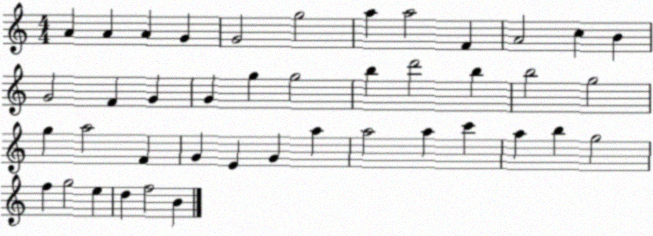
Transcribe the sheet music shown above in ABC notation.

X:1
T:
M:4/4
L:1/8
K:C
A2 A2 A2 G2 | G4 g4 | a2 a4 F2 | A4 c2 B2 |
G4 F2 G2 | G2 g2 g4 | b2 d'4 b2 | b4 g4 |
g2 a4 F2 | G2 E2 G2 a2 | a4 a2 c'2 | a2 b2 g4 |
f2 g4 e2 | d2 f4 B2 |]